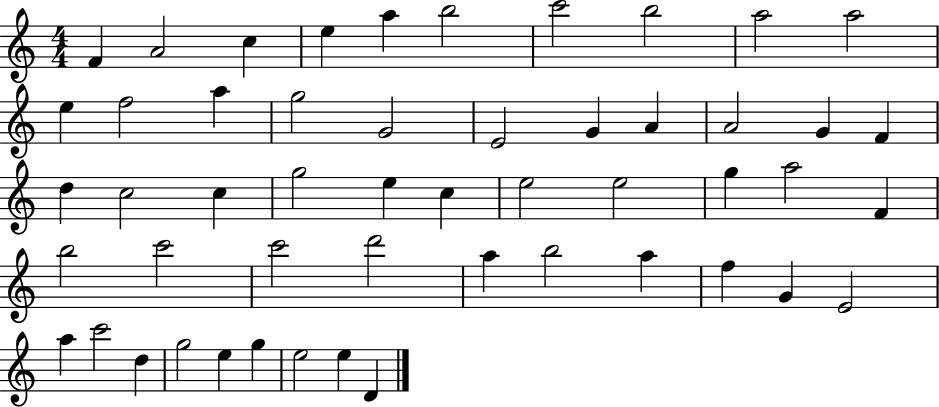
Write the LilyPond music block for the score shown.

{
  \clef treble
  \numericTimeSignature
  \time 4/4
  \key c \major
  f'4 a'2 c''4 | e''4 a''4 b''2 | c'''2 b''2 | a''2 a''2 | \break e''4 f''2 a''4 | g''2 g'2 | e'2 g'4 a'4 | a'2 g'4 f'4 | \break d''4 c''2 c''4 | g''2 e''4 c''4 | e''2 e''2 | g''4 a''2 f'4 | \break b''2 c'''2 | c'''2 d'''2 | a''4 b''2 a''4 | f''4 g'4 e'2 | \break a''4 c'''2 d''4 | g''2 e''4 g''4 | e''2 e''4 d'4 | \bar "|."
}